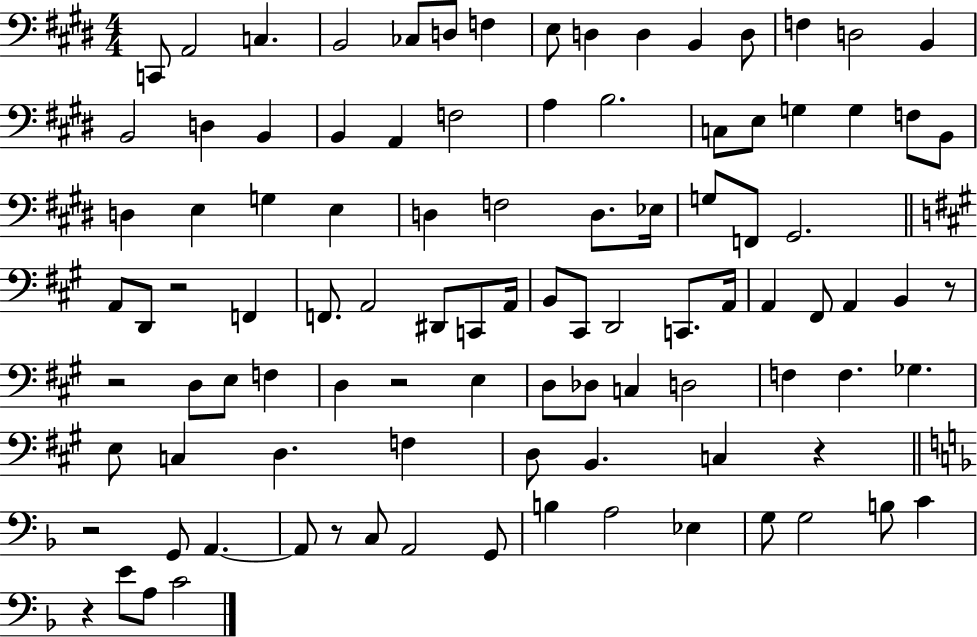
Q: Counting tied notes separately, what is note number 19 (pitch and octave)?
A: B2